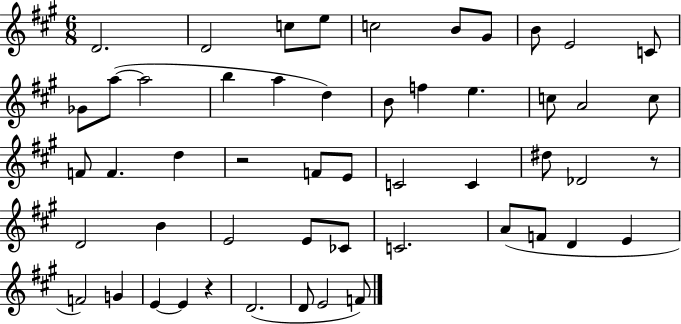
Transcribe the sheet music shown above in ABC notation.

X:1
T:
M:6/8
L:1/8
K:A
D6 | D4 =c e | =c4 B G | B E4 =C |
_G (a- a4 | b2 a2 d2) | B =f2 e3 | =c A4 =c |
=F =F3 d2 | z4 =F E | =C4 =C2 | ^d _D4 z |
D4 B2 | E4 E _C | =C6 | (A =F D2 E2 |
=F4) =G2 | E2- E2 z2 | (D6 | D E4 =F) |]